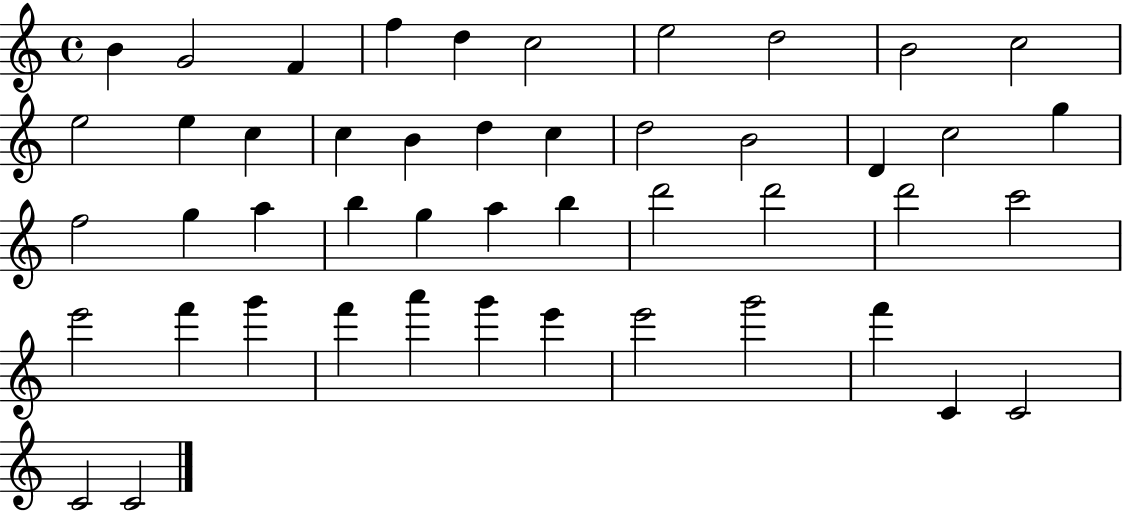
{
  \clef treble
  \time 4/4
  \defaultTimeSignature
  \key c \major
  b'4 g'2 f'4 | f''4 d''4 c''2 | e''2 d''2 | b'2 c''2 | \break e''2 e''4 c''4 | c''4 b'4 d''4 c''4 | d''2 b'2 | d'4 c''2 g''4 | \break f''2 g''4 a''4 | b''4 g''4 a''4 b''4 | d'''2 d'''2 | d'''2 c'''2 | \break e'''2 f'''4 g'''4 | f'''4 a'''4 g'''4 e'''4 | e'''2 g'''2 | f'''4 c'4 c'2 | \break c'2 c'2 | \bar "|."
}